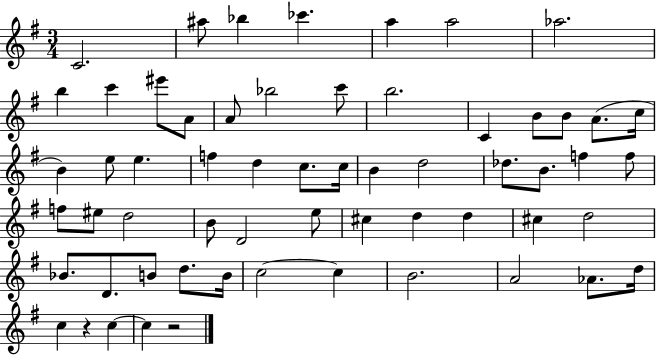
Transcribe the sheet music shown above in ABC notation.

X:1
T:
M:3/4
L:1/8
K:G
C6 | ^a _b2 _c'3 | a2 a4 | _a6 |
b2 c'2 ^e' A | A _b4 c' | b6 | C2 B B (A3/2 c/2 |
B2) e e3 | =f2 d2 c3/2 c/2 | B2 d4 | _d3/2 B3/2 =f2 =f |
=f ^e d4 | B D4 e | ^c2 d2 d2 | ^c2 d4 |
_B3/2 D3/2 =B d3/2 =B/2 | c4- c2 | B6 | A4 _A3/2 d/2 |
c2 z2 c2- | c2 z4 |]